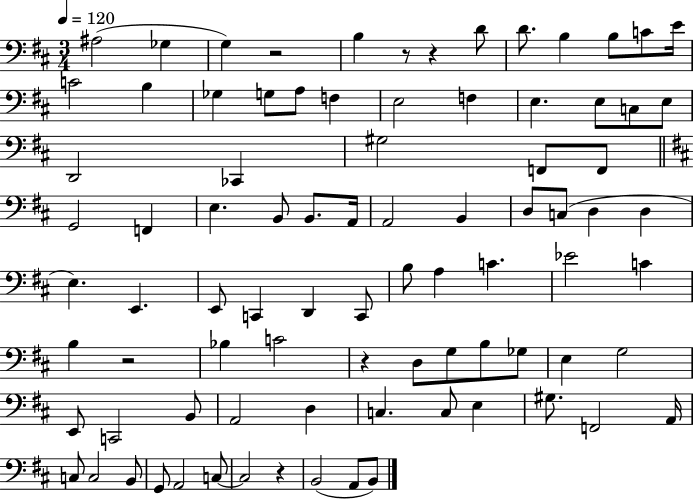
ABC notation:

X:1
T:
M:3/4
L:1/8
Q:1/4=120
K:D clef=bass
(^A,4 _G,2 | G,2) z4 | B,2 z z2 D | D3/2 B,2 B, =C E/2 |
=C4 B,2 | _G,2 =G, A, =F,2 | E,4 =F,2 | E,3 E, =C, E, |
D,,4 _C,,2 | ^G,4 =F,, =F,, ||
K:Bm clef=bass
G,,4 =F,,2 | E,3 B,, B,,3/2 A,,/2 | A,,4 B,,2 | D, (=C, D,2 D,2 |
E,3) E,,3 | E,, =C,,2 D,,2 =C,, | B, A,2 =C3 | _E4 =C2 |
B,2 z4 | _B,2 =C4 | z2 D, G, B, _G, | E,2 G,4 |
E,, =C,,4 B,, | A,,4 D,2 | =C,3 =C, E,2 | ^G,3/2 =F,,4 A,,/2 |
=C, =C,4 B,, | G,, A,,4 =C,- | =C,4 z2 | (B,,4 A,, B,,) |]